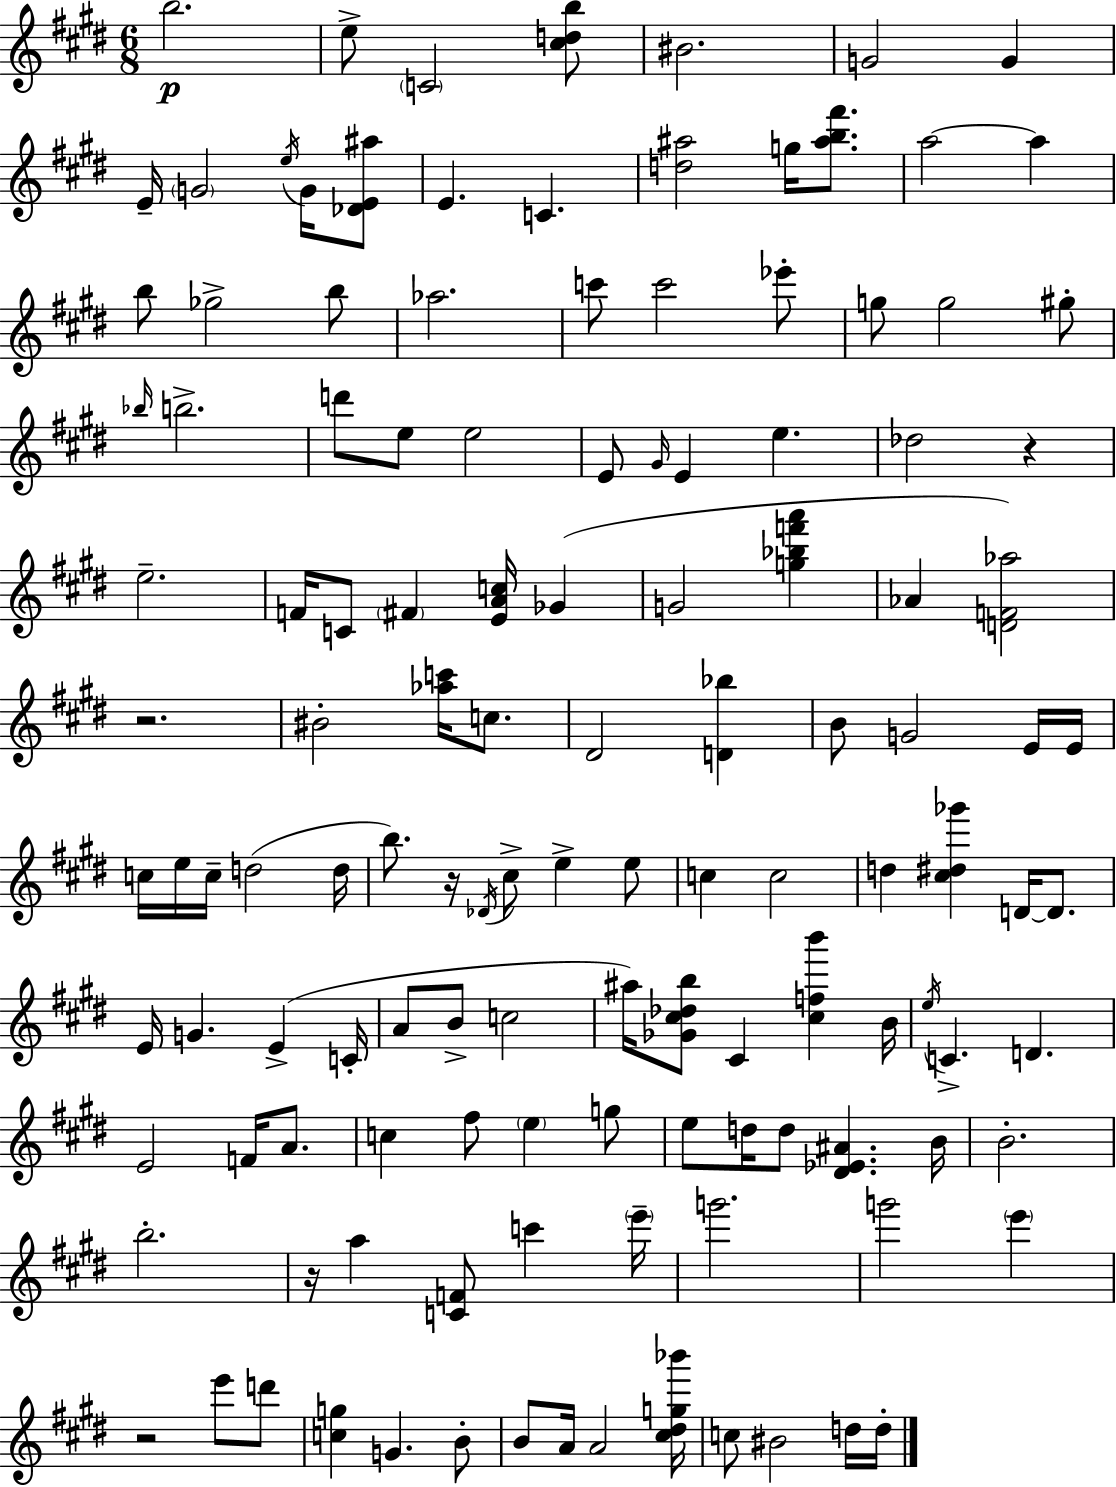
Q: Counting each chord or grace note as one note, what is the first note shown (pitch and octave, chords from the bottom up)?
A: B5